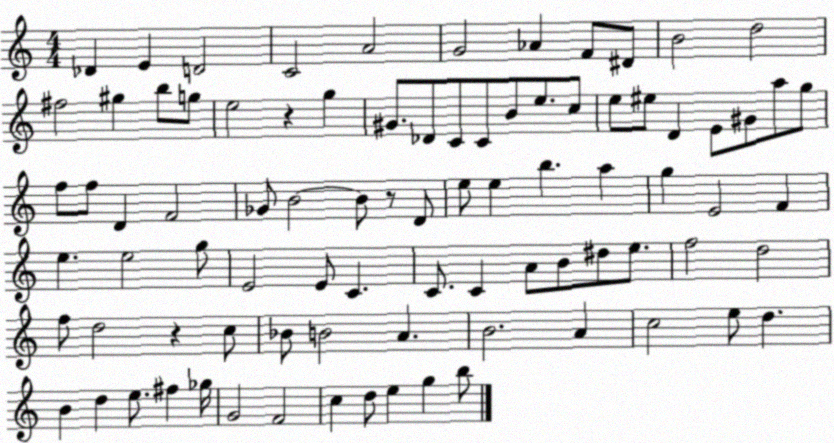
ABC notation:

X:1
T:
M:4/4
L:1/8
K:C
_D2 E2 =D4 | C4 A4 | G4 _A2 F ^D | B4 d4 |
^f4 ^g2 b =g | e4 z2 g2 | ^G3/2 _D C C B e3/2 c | e ^e D2 =E ^G a =g |
f f D2 F4 | _G B4- B z D | e e2 b3 a2 | g2 E4 F2 |
e3 e4 g | E4 E C3 | C3/2 C2 A B ^d e3/2 | f4 d4 |
f d4 z2 c | _B =B4 A3 | B6 A2 | c4 e d3 |
B2 d2 e3/2 ^f2 _g/2 | G4 F4 | c2 d e2 g2 b |]